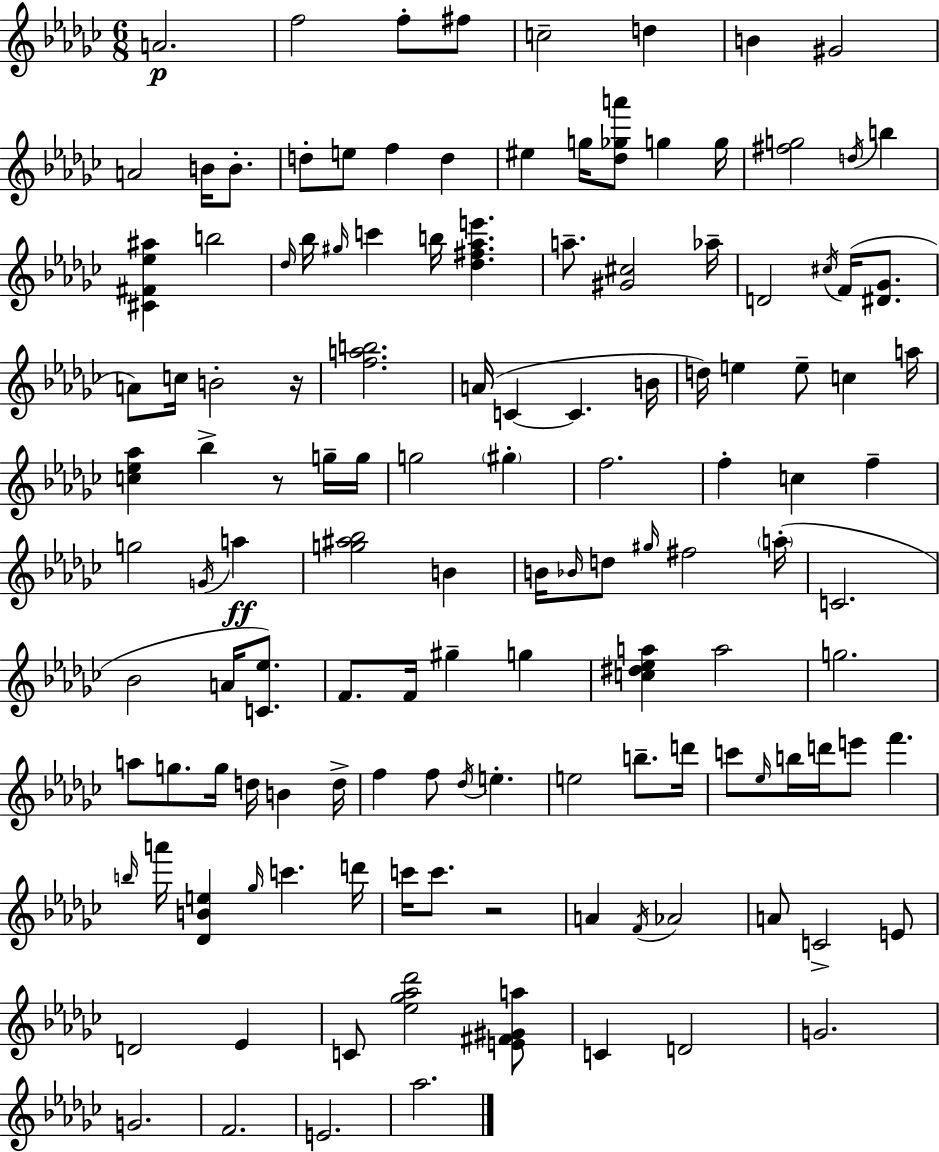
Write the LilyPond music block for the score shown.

{
  \clef treble
  \numericTimeSignature
  \time 6/8
  \key ees \minor
  a'2.\p | f''2 f''8-. fis''8 | c''2-- d''4 | b'4 gis'2 | \break a'2 b'16 b'8.-. | d''8-. e''8 f''4 d''4 | eis''4 g''16 <des'' ges'' a'''>8 g''4 g''16 | <fis'' g''>2 \acciaccatura { d''16 } b''4 | \break <cis' fis' ees'' ais''>4 b''2 | \grace { des''16 } bes''16 \grace { gis''16 } c'''4 b''16 <des'' fis'' aes'' e'''>4. | a''8.-- <gis' cis''>2 aes''16-- | d'2 \acciaccatura { cis''16 } f'16( <dis' ges'>8. | \break a'8) c''16 b'2-. r16 | <f'' a'' b''>2. | a'16( c'4~ c'4. b'16 | d''16) e''4 e''8-- c''4 a''16 | \break <c'' ees'' aes''>4 bes''4-> r8 g''16-- g''16 | g''2 \parenthesize gis''4-. | f''2. | f''4-. c''4 f''4-- | \break g''2 \acciaccatura { g'16 } a''4\ff | <g'' ais'' bes''>2 b'4 | b'16 \grace { bes'16 } d''8 \grace { gis''16 } fis''2 \parenthesize a''16-.( | c'2. | \break bes'2 a'16 <c' ees''>8.) | f'8. f'16 gis''4-- g''4 | <c'' dis'' ees'' a''>4 a''2 | g''2. | \break a''8 g''8. g''16 d''16 b'4 d''16-> | f''4 f''8 \acciaccatura { des''16 } e''4.-. | e''2 b''8.-- d'''16 | c'''8 \grace { ees''16 } b''16 d'''16 e'''8 f'''4. | \break \grace { b''16 } a'''16 <des' b' e''>4 \grace { ges''16 } c'''4. d'''16 | c'''16 c'''8. r2 | a'4 \acciaccatura { f'16 } aes'2 | a'8 c'2-> e'8 | \break d'2 ees'4 | c'8 <ees'' ges'' aes'' des'''>2 <e' fis' gis' a''>8 | c'4 d'2 | g'2. | \break g'2. | f'2. | e'2. | aes''2. | \break \bar "|."
}